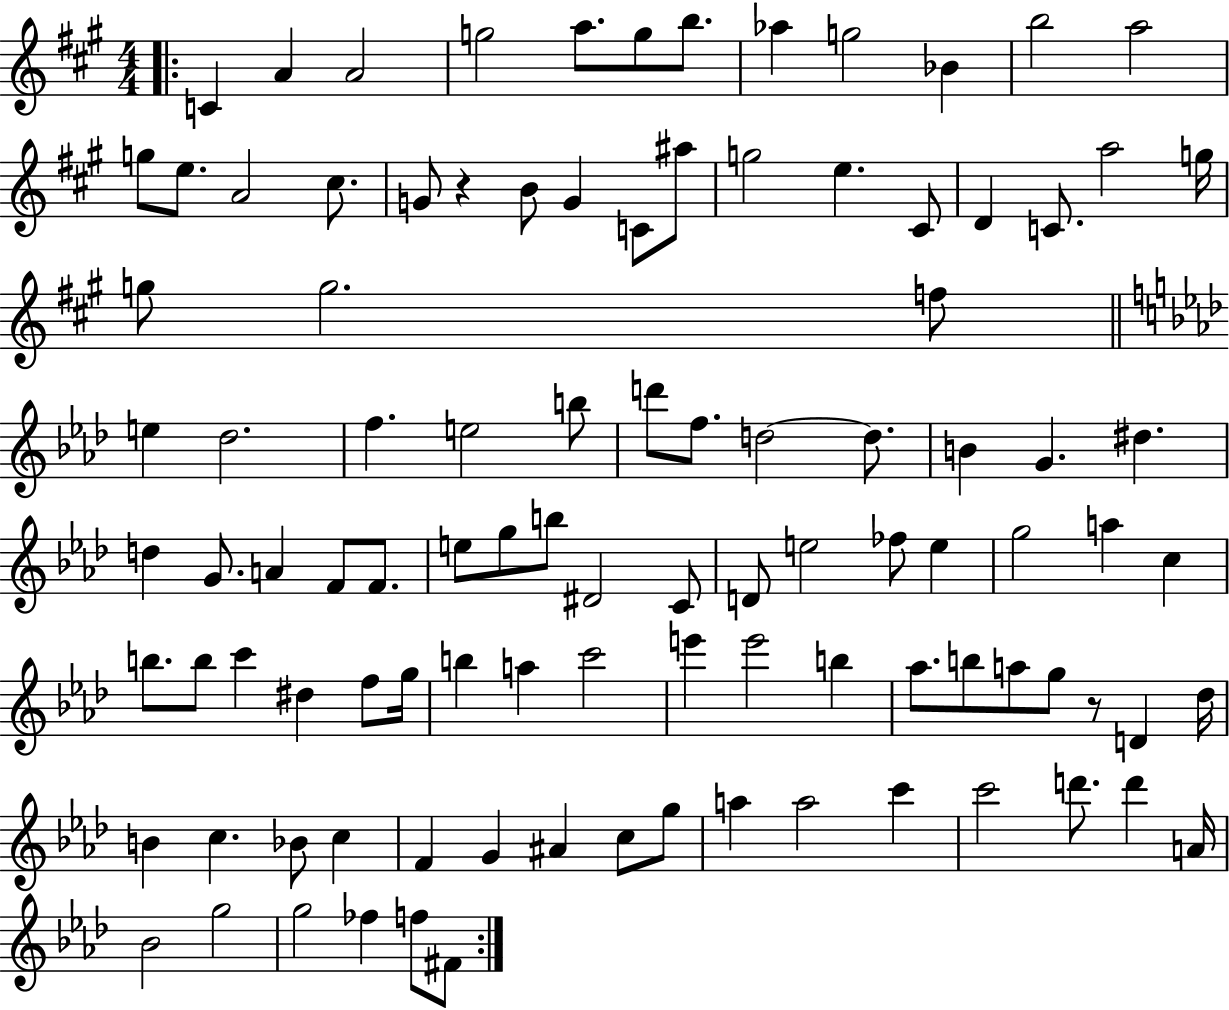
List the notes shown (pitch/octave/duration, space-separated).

C4/q A4/q A4/h G5/h A5/e. G5/e B5/e. Ab5/q G5/h Bb4/q B5/h A5/h G5/e E5/e. A4/h C#5/e. G4/e R/q B4/e G4/q C4/e A#5/e G5/h E5/q. C#4/e D4/q C4/e. A5/h G5/s G5/e G5/h. F5/e E5/q Db5/h. F5/q. E5/h B5/e D6/e F5/e. D5/h D5/e. B4/q G4/q. D#5/q. D5/q G4/e. A4/q F4/e F4/e. E5/e G5/e B5/e D#4/h C4/e D4/e E5/h Fb5/e E5/q G5/h A5/q C5/q B5/e. B5/e C6/q D#5/q F5/e G5/s B5/q A5/q C6/h E6/q E6/h B5/q Ab5/e. B5/e A5/e G5/e R/e D4/q Db5/s B4/q C5/q. Bb4/e C5/q F4/q G4/q A#4/q C5/e G5/e A5/q A5/h C6/q C6/h D6/e. D6/q A4/s Bb4/h G5/h G5/h Fb5/q F5/e F#4/e